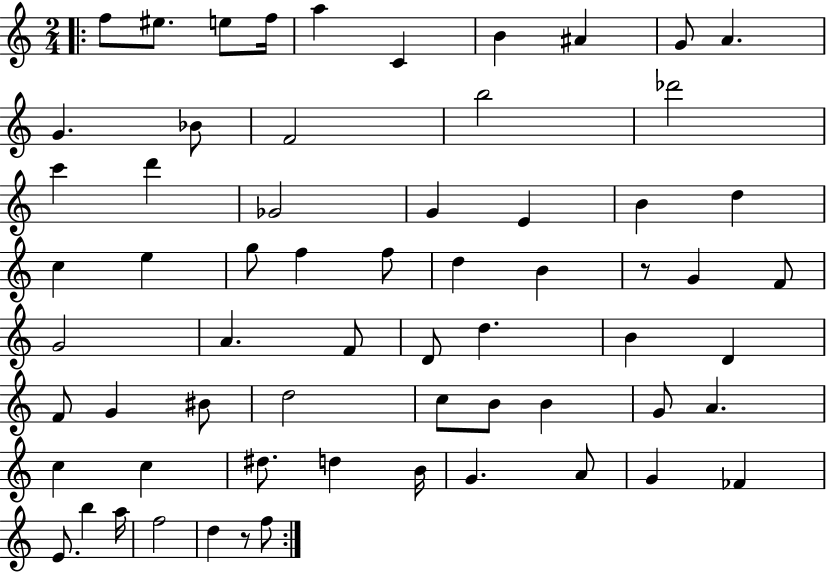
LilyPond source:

{
  \clef treble
  \numericTimeSignature
  \time 2/4
  \key c \major
  \repeat volta 2 { \bar ".|:" f''8 eis''8. e''8 f''16 | a''4 c'4 | b'4 ais'4 | g'8 a'4. | \break g'4. bes'8 | f'2 | b''2 | des'''2 | \break c'''4 d'''4 | ges'2 | g'4 e'4 | b'4 d''4 | \break c''4 e''4 | g''8 f''4 f''8 | d''4 b'4 | r8 g'4 f'8 | \break g'2 | a'4. f'8 | d'8 d''4. | b'4 d'4 | \break f'8 g'4 bis'8 | d''2 | c''8 b'8 b'4 | g'8 a'4. | \break c''4 c''4 | dis''8. d''4 b'16 | g'4. a'8 | g'4 fes'4 | \break e'8. b''4 a''16 | f''2 | d''4 r8 f''8 | }
}